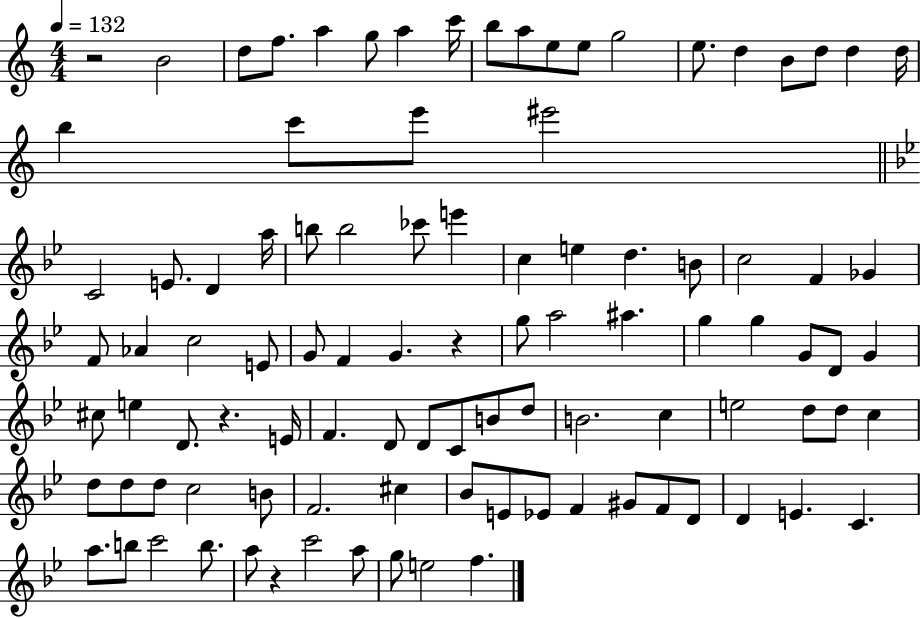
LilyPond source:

{
  \clef treble
  \numericTimeSignature
  \time 4/4
  \key c \major
  \tempo 4 = 132
  r2 b'2 | d''8 f''8. a''4 g''8 a''4 c'''16 | b''8 a''8 e''8 e''8 g''2 | e''8. d''4 b'8 d''8 d''4 d''16 | \break b''4 c'''8 e'''8 eis'''2 | \bar "||" \break \key bes \major c'2 e'8. d'4 a''16 | b''8 b''2 ces'''8 e'''4 | c''4 e''4 d''4. b'8 | c''2 f'4 ges'4 | \break f'8 aes'4 c''2 e'8 | g'8 f'4 g'4. r4 | g''8 a''2 ais''4. | g''4 g''4 g'8 d'8 g'4 | \break cis''8 e''4 d'8. r4. e'16 | f'4. d'8 d'8 c'8 b'8 d''8 | b'2. c''4 | e''2 d''8 d''8 c''4 | \break d''8 d''8 d''8 c''2 b'8 | f'2. cis''4 | bes'8 e'8 ees'8 f'4 gis'8 f'8 d'8 | d'4 e'4. c'4. | \break a''8. b''8 c'''2 b''8. | a''8 r4 c'''2 a''8 | g''8 e''2 f''4. | \bar "|."
}